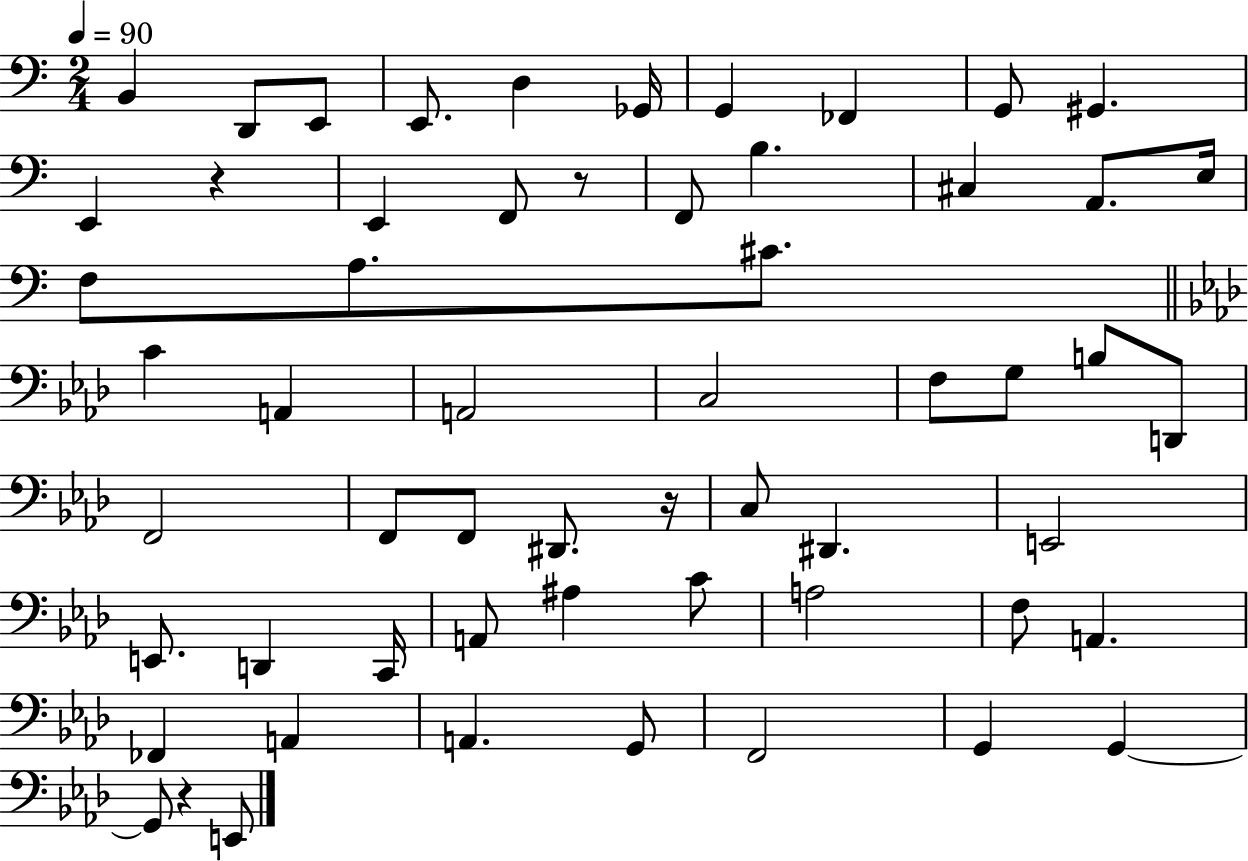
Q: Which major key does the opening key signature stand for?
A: C major